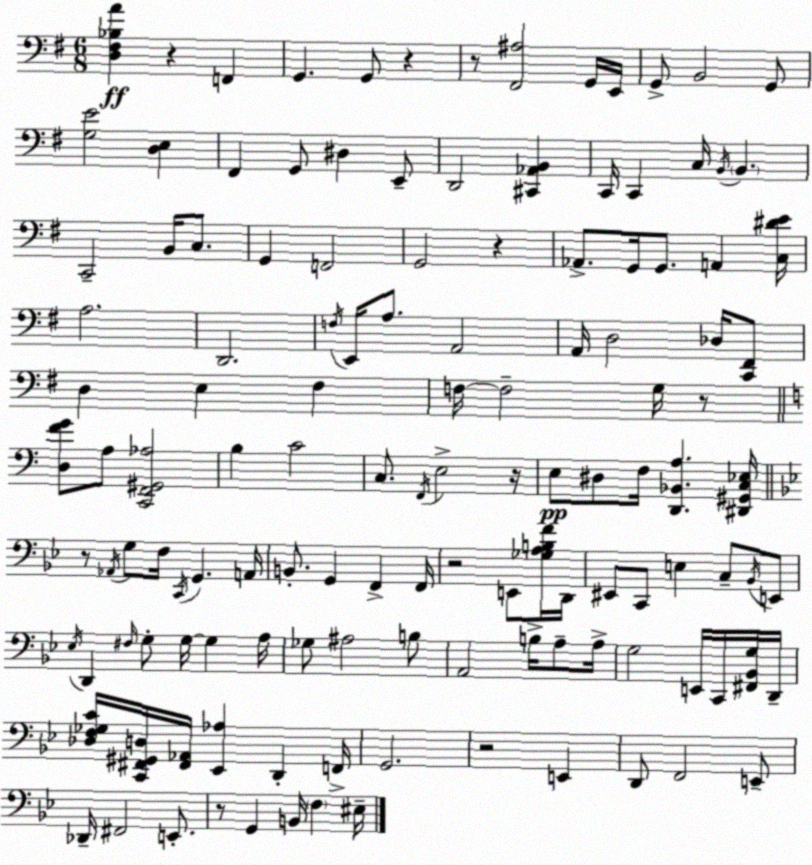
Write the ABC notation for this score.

X:1
T:
M:6/8
L:1/8
K:Em clef=bass
!ff![D,F,_B,A]2 z2 =F,,2 | G,,3 G,, z2 | z [F,,^A,]4 G,,/2 E,,/2 | !accent!G,, B,,4 G,, |
[G,E]4 [D,E,]2 | F,,2 G,, ^D,2 !tenuto!E,, | D,,4 [^C,,_A,,B,,]2 | C,,/2 C,,2 C,/2 {/B,,/2} B,,3 |
!tenuto!C,,4 B,,/2 C,3/2 | G,,2 =F,,4 | G,,4 z2 | !accent!_A,,3/2 G,,/2 G,,3/2 =A,,2 [C,^DE]/2 |
A,6 | D,,6 | {/=F,/2} E,,/2 A,3/2 A,,4 | A,,/2 D,4 _D,/2 [C,,F,,] |
D,2 E,2 F,2 | =F,/2- !tenuto!=F,4 G,/2 z ||
K:Am clef=bass
[D,FG] A, [C,,F,,^G,,_A,]4 | B,2 C4 | C,3/2 {/F,,/2} !accent!E,4 z/2 | !pp!E, ^D, F,/2 [=D,,_B,,A,]3 [^D,,^G,,C,_E,]/2 ||
K:Bb clef=bass
z {/_A,,/2} G, F,/2 {/C,,/2} G,,3 =A,,/2 | .=B,,3/2 G,,2 !accent!F,,2 F,,/2 | z4 =E,, [_G,A,=B,F]/2 D,,/2 | ^E,, C,, =E,2 !tenuto!C, {/B,,/2} =E,, |
{/E,/2} D,,2 {^F,/2} .G, G,/2- G,2 A,/2 | _G, ^A,4 =B, | A,,4 !accent!=B,/2 !tenuto!A, !accent!A,/2 | G,4 =E,,/2 C,,/2 [^F,,B,,G,]/2 !tenuto!D,,/2 |
[_D,F,_G,C]/2 [C,,^F,,^G,,=D,]/2 [^F,,_A,,]/2 [E,,_A,]2 .=D,,2 !accent!=F,,/2 | G,,6 | z4 =E,,2 | D,, F,,4 !tenuto!=E,, |
!tenuto!_D,,/2 ^F,,4 .=E,,3/2 | z G,,2 =B,,/2 F,2 !tenuto!^E,/2 |]